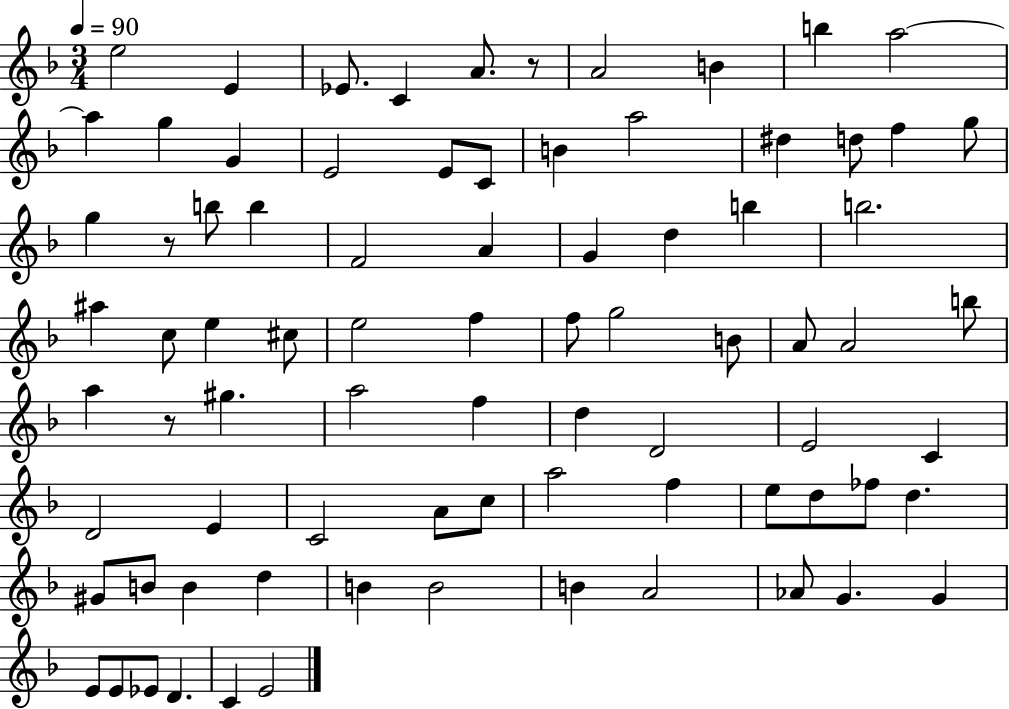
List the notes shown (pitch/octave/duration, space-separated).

E5/h E4/q Eb4/e. C4/q A4/e. R/e A4/h B4/q B5/q A5/h A5/q G5/q G4/q E4/h E4/e C4/e B4/q A5/h D#5/q D5/e F5/q G5/e G5/q R/e B5/e B5/q F4/h A4/q G4/q D5/q B5/q B5/h. A#5/q C5/e E5/q C#5/e E5/h F5/q F5/e G5/h B4/e A4/e A4/h B5/e A5/q R/e G#5/q. A5/h F5/q D5/q D4/h E4/h C4/q D4/h E4/q C4/h A4/e C5/e A5/h F5/q E5/e D5/e Fb5/e D5/q. G#4/e B4/e B4/q D5/q B4/q B4/h B4/q A4/h Ab4/e G4/q. G4/q E4/e E4/e Eb4/e D4/q. C4/q E4/h